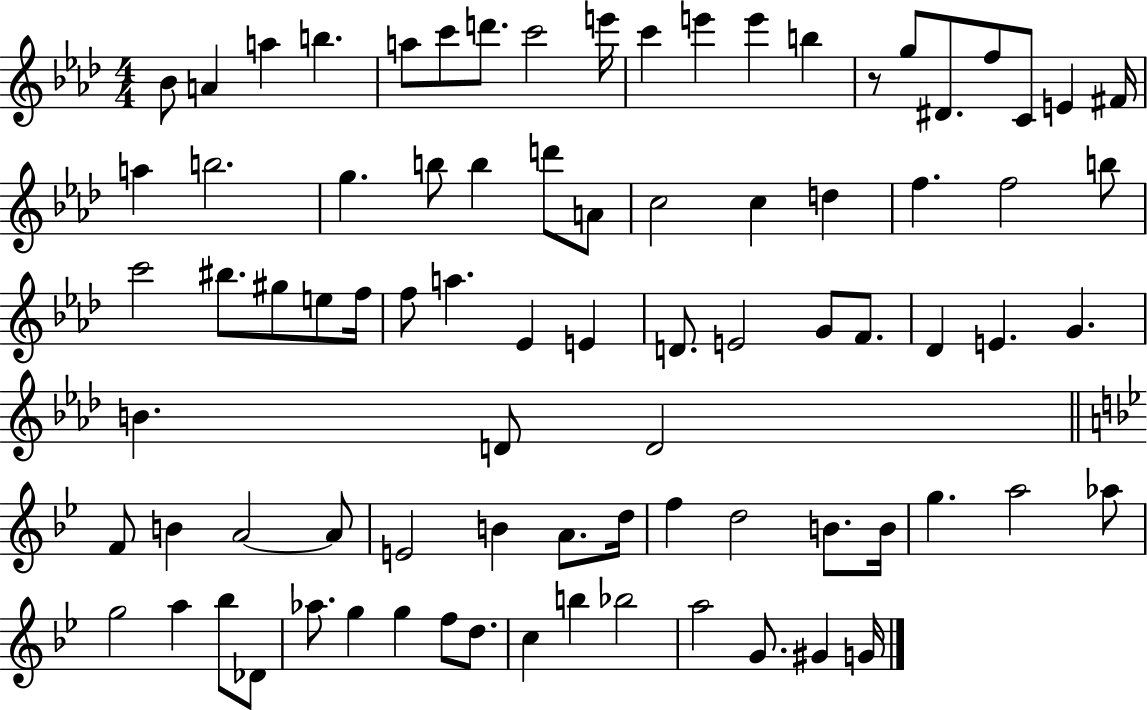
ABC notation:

X:1
T:
M:4/4
L:1/8
K:Ab
B =A2 =a2 =b3 | =a c' =d'3/2 c'4 =e'/2 | c'2 =e'2 =e'2 =b2 | z g ^D3/2 f C =E2 ^F/2 |
=a2 =b6 | g3 =b =b2 =d' =A | c4 c2 =d2 | f3 f4 =b |
c'4 ^b3/2 ^g =e f/2 | f =a3 E2 =E2 | =D3/2 =E4 G F3/2 | D2 =E3 G3 |
=B3 =D =D4 ||
K:Gm
F =B2 A4- A | =E4 =B2 A3/2 d/2 | f2 d4 =B3/2 =B/2 | g3 a4 _a |
g4 a2 b _D | _a3/2 g2 g2 f d3/2 | c2 =b2 _b4 | a4 G3/2 ^G2 =G/2 |]